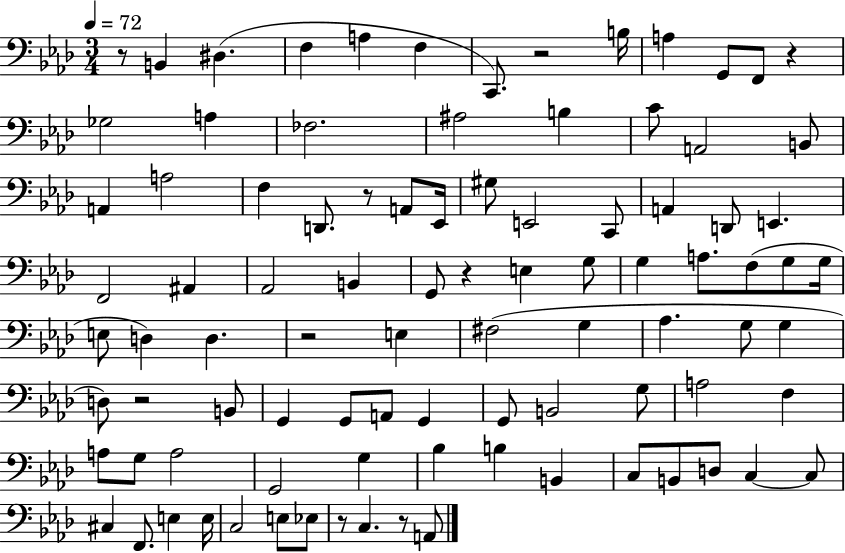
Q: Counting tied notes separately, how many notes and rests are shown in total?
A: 93